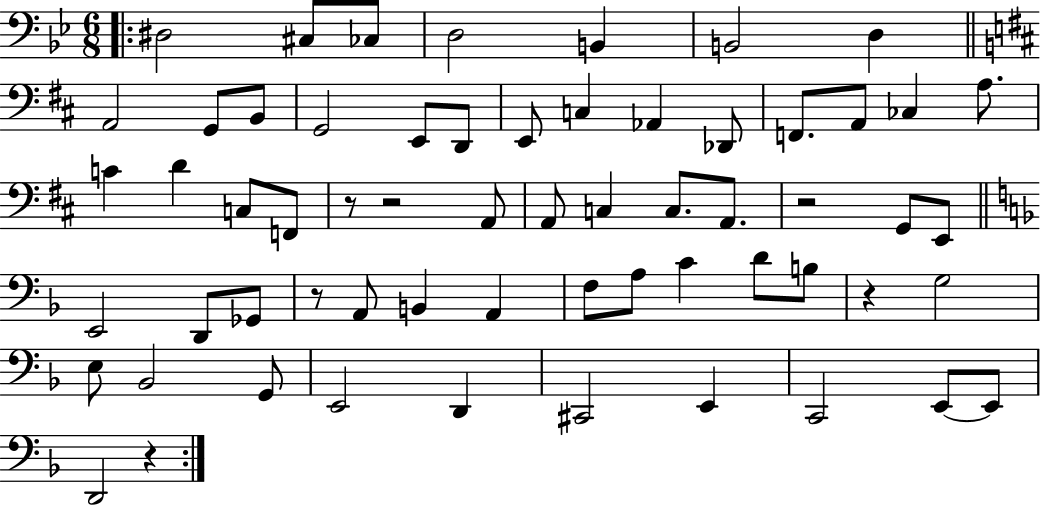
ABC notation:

X:1
T:
M:6/8
L:1/8
K:Bb clef=bass
|: ^D,4 ^C, _C, | D,4 =B,,2 | =B,,4 D,2 ||
K:Bm clef=bass
A,,4 G,, B,, | G,,4 E,, D,, | E,, =C,2 _A,,2 _D,, | =F,,3/2 A,, _C,2 A,3/2 |
=C2 D2 =C, =F,, | z z4 A,, | A,, =C,2 =C,3/2 A,,3/2 | z4 G,, E,, ||
K:F clef=bass
E,,4 D,, _G,, | z A,, =B,,2 A,,2 | F, A, C2 D =B, | z2 G,4 |
E, B,,4 G,, | E,,4 D,,2 | ^C,,4 E,,2 | C,,4 E,,- E,, |
D,,4 z2 :|